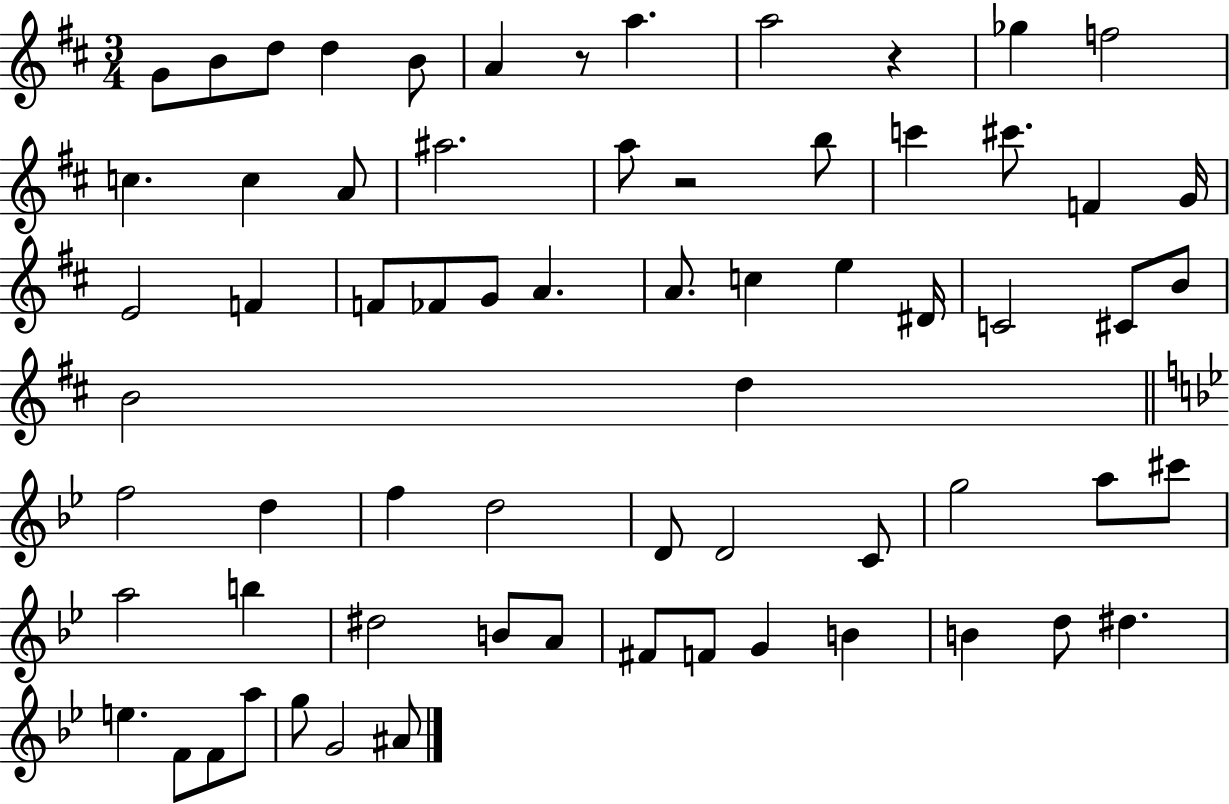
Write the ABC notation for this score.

X:1
T:
M:3/4
L:1/8
K:D
G B d d2 B | A2 z a3 | a4 z2 | _g2 =f4 |
=c3 =c2 A | ^a6 | a z4 b | =c'2 ^c'3/2 =F2 G/2 |
E4 =F2 | =F _F G A3 | A3/2 =c2 e2 ^D/2 | =C4 ^C B |
B4 d2 ||
K:Bb
f4 d2 | f2 d4 | D D4 C | g4 a ^c' |
a4 =b2 | ^d4 =B A | ^F =F G2 =B2 | =B2 d ^d3 |
=e3 F F a | g G4 ^A |]